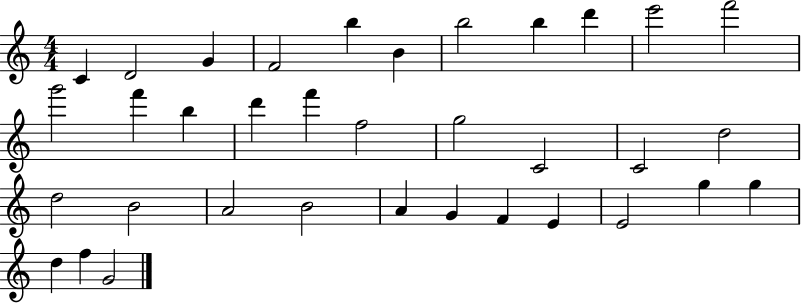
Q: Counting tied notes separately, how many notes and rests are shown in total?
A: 35